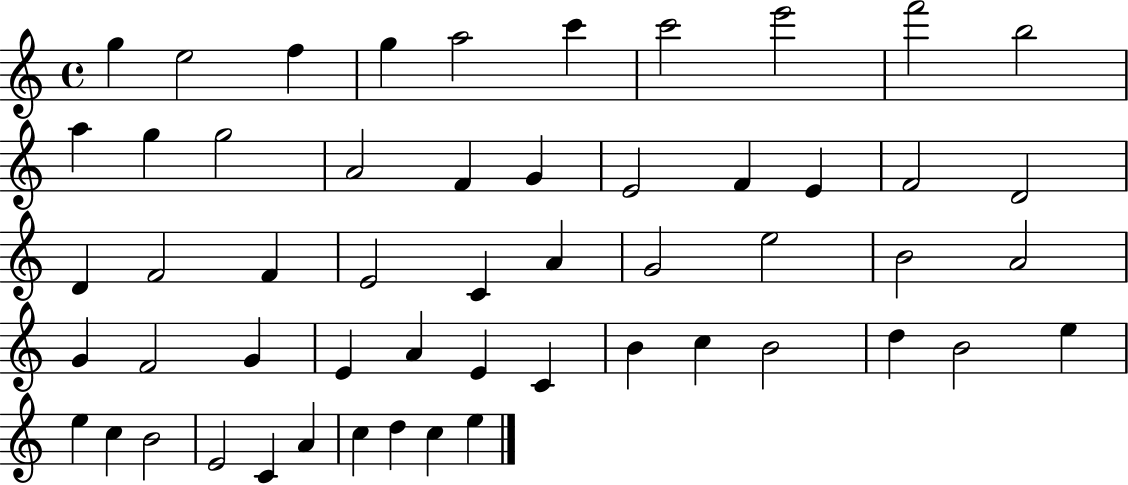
{
  \clef treble
  \time 4/4
  \defaultTimeSignature
  \key c \major
  g''4 e''2 f''4 | g''4 a''2 c'''4 | c'''2 e'''2 | f'''2 b''2 | \break a''4 g''4 g''2 | a'2 f'4 g'4 | e'2 f'4 e'4 | f'2 d'2 | \break d'4 f'2 f'4 | e'2 c'4 a'4 | g'2 e''2 | b'2 a'2 | \break g'4 f'2 g'4 | e'4 a'4 e'4 c'4 | b'4 c''4 b'2 | d''4 b'2 e''4 | \break e''4 c''4 b'2 | e'2 c'4 a'4 | c''4 d''4 c''4 e''4 | \bar "|."
}